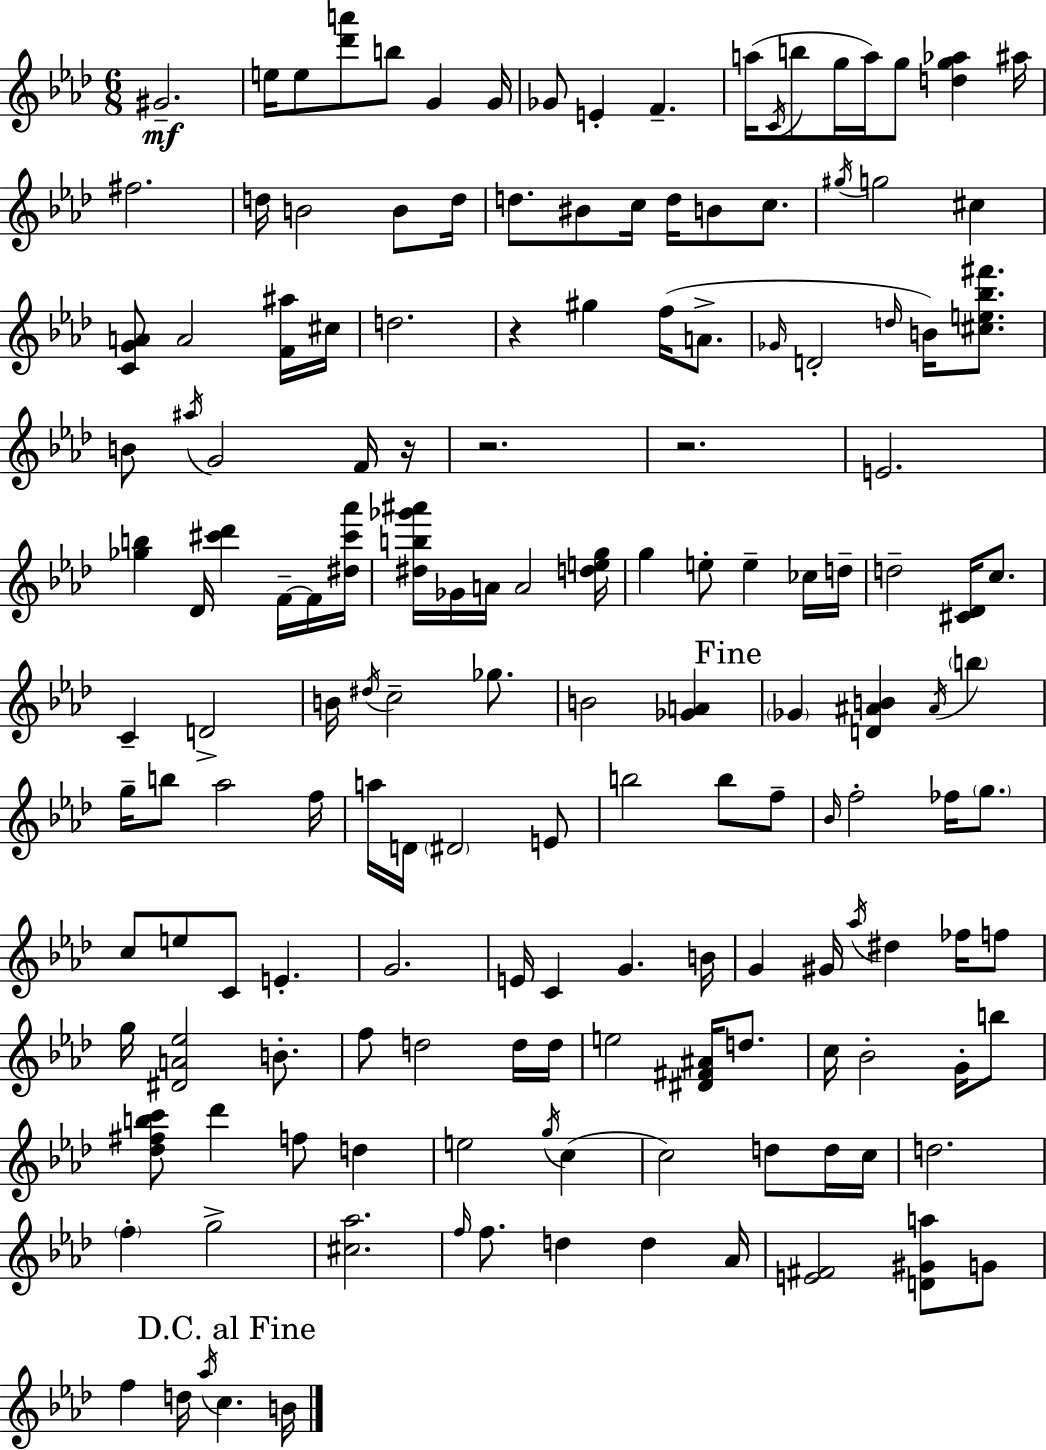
G#4/h. E5/s E5/e [Db6,A6]/e B5/e G4/q G4/s Gb4/e E4/q F4/q. A5/s {C4/s} B5/e G5/s A5/s G5/e [D5,G5,Ab5]/q A#5/s F#5/h. D5/s B4/h B4/e D5/s D5/e. B#4/e C5/s D5/s B4/e C5/e. {G#5/s} G5/h C#5/q [C4,G4,A4]/e A4/h [F4,A#5]/s C#5/s D5/h. R/q G#5/q F5/s A4/e. {Gb4/s} D4/h {D5/s} B4/s [C#5,E5,Bb5,F#6]/e. B4/e {A#5/s} G4/h F4/s R/s R/h. R/h. E4/h. [Gb5,B5]/q Db4/s [C#6,Db6]/q F4/s F4/s [D#5,C#6,Ab6]/s [D#5,B5,Gb6,A#6]/s Gb4/s A4/s A4/h [D5,E5,G5]/s G5/q E5/e E5/q Cb5/s D5/s D5/h [C#4,Db4]/s C5/e. C4/q D4/h B4/s {D#5/s} C5/h Gb5/e. B4/h [Gb4,A4]/q Gb4/q [D4,A#4,B4]/q {A#4/s} B5/q G5/s B5/e Ab5/h F5/s A5/s D4/s D#4/h E4/e B5/h B5/e F5/e {Bb4/s} F5/h Fb5/s G5/e. C5/e E5/e C4/e E4/q. G4/h. E4/s C4/q G4/q. B4/s G4/q G#4/s {Ab5/s} D#5/q Fb5/s F5/e G5/s [D#4,A4,Eb5]/h B4/e. F5/e D5/h D5/s D5/s E5/h [D#4,F#4,A#4]/s D5/e. C5/s Bb4/h G4/s B5/e [Db5,F#5,B5,C6]/e Db6/q F5/e D5/q E5/h {G5/s} C5/q C5/h D5/e D5/s C5/s D5/h. F5/q G5/h [C#5,Ab5]/h. {F5/s} F5/e. D5/q D5/q Ab4/s [E4,F#4]/h [D4,G#4,A5]/e G4/e F5/q D5/s {Ab5/s} C5/q. B4/s